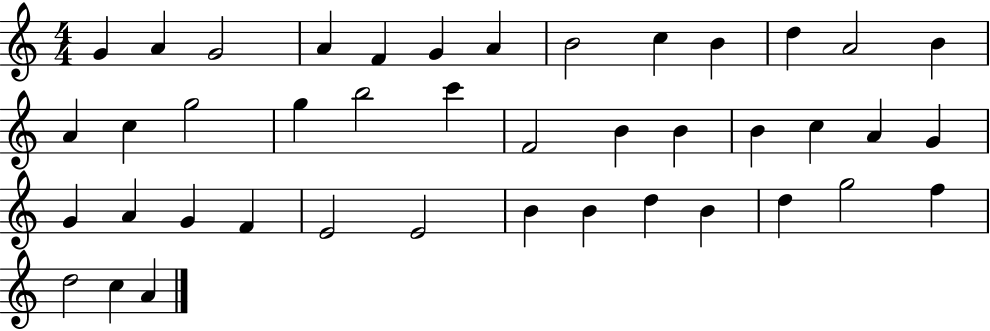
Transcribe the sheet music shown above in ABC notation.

X:1
T:
M:4/4
L:1/8
K:C
G2 A2 G4 | A2 F2 G2 A2 | B4 c2 B2 | d2 A4 B2 |
A2 c2 g4 | g2 b4 c'2 | F4 B2 B2 | B2 c2 A2 G2 |
G2 A2 G2 F2 | E4 E4 | B2 B2 d2 B2 | d2 g4 f2 |
d4 c2 A2 |]